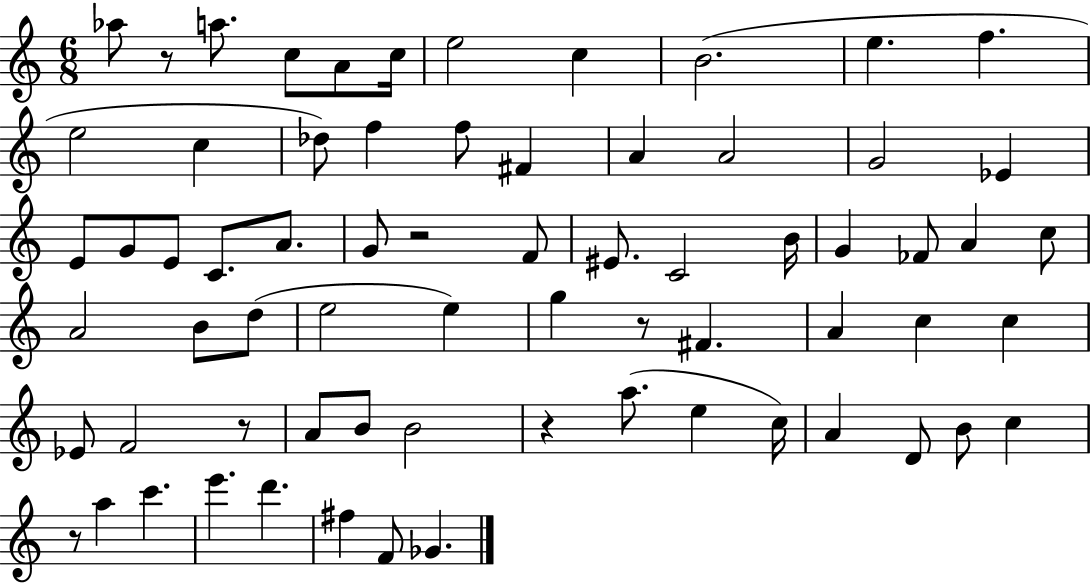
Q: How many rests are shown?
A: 6